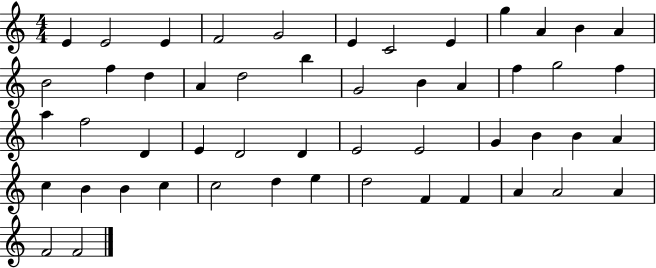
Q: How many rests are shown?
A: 0